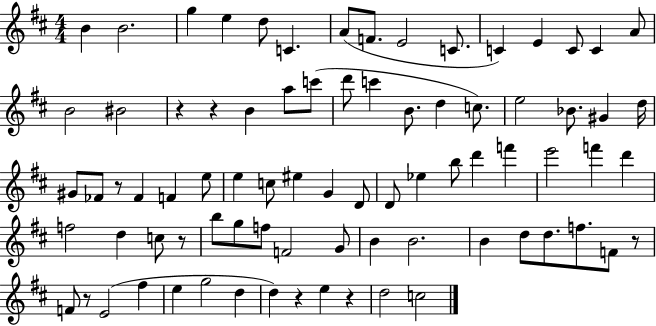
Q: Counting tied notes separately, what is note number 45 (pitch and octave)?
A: E6